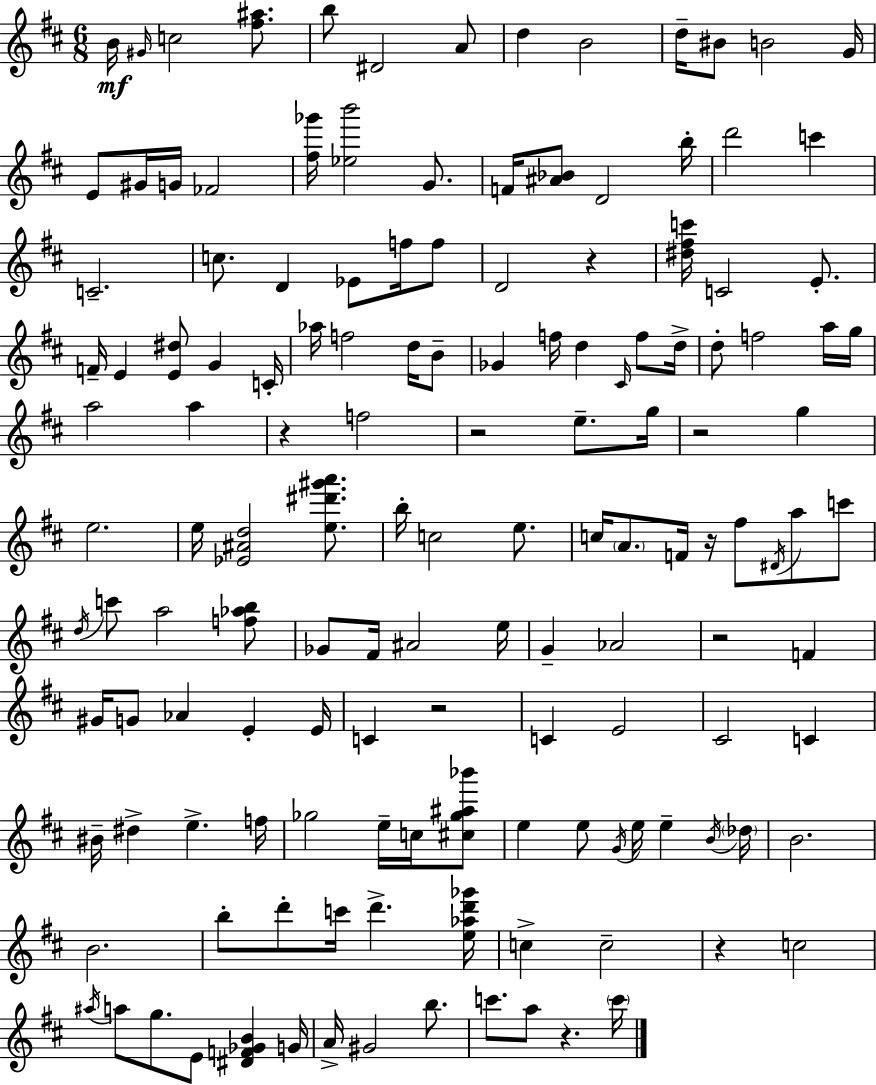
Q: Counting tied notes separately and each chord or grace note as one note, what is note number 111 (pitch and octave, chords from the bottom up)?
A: Db5